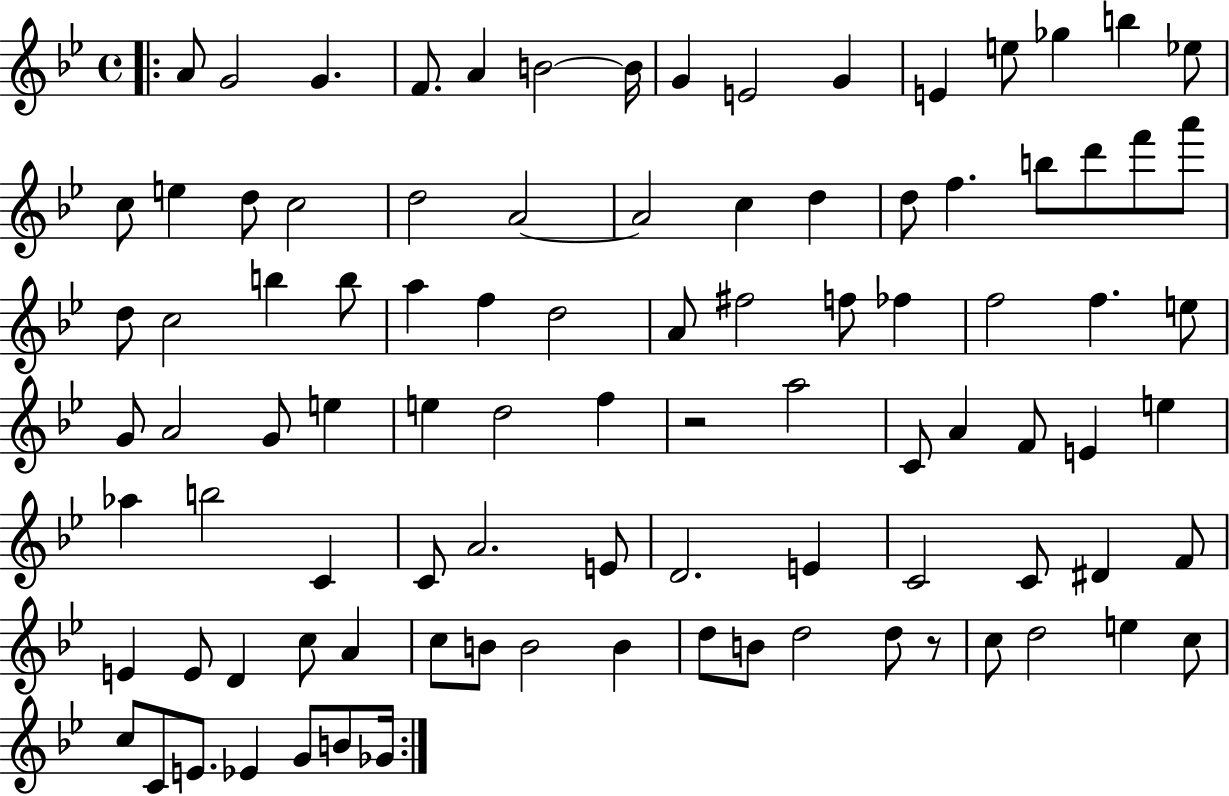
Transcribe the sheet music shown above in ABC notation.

X:1
T:
M:C
L:1/8
K:Bb
|: A G4 G3 | F3/2 A2 =B4- =B/2 | G2 =E4 G2 | =E2 =e _g2 =b2 _e |
c =e2 d c4 | d4 A4- | A4 c2 d2 | d f3 =b d' f' a' |
d c4 =b2 =b | a2 f2 d4 | A ^f4 =f _f2 | f4 f3 =e |
G A4 G =e2 | =e2 d4 f2 | z4 a4 | C A2 F =E2 =e2 |
_a2 =b4 C2 | C A6 =E | D6 =E2 | C4 C ^D2 F |
=E2 =E D2 c A2 | c =B =B4 =B2 | d =B d4 d z | c d4 =e2 c |
c C =E3/2 _E2 G =B _G/2 :|